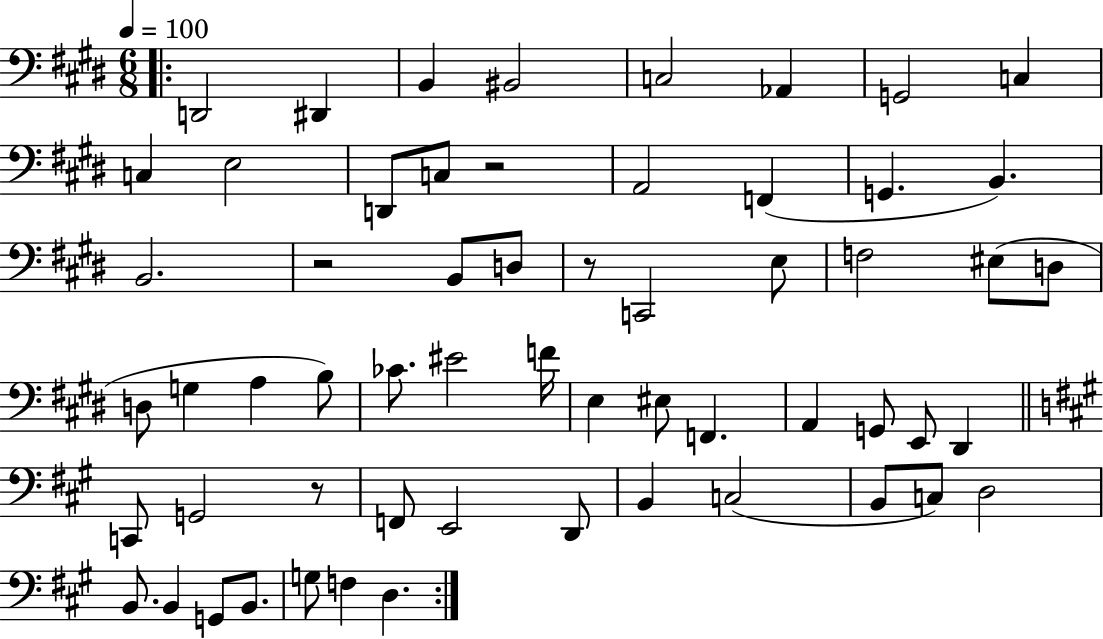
{
  \clef bass
  \numericTimeSignature
  \time 6/8
  \key e \major
  \tempo 4 = 100
  \repeat volta 2 { \bar ".|:" d,2 dis,4 | b,4 bis,2 | c2 aes,4 | g,2 c4 | \break c4 e2 | d,8 c8 r2 | a,2 f,4( | g,4. b,4.) | \break b,2. | r2 b,8 d8 | r8 c,2 e8 | f2 eis8( d8 | \break d8 g4 a4 b8) | ces'8. eis'2 f'16 | e4 eis8 f,4. | a,4 g,8 e,8 dis,4 | \break \bar "||" \break \key a \major c,8 g,2 r8 | f,8 e,2 d,8 | b,4 c2( | b,8 c8) d2 | \break b,8. b,4 g,8 b,8. | g8 f4 d4. | }
}